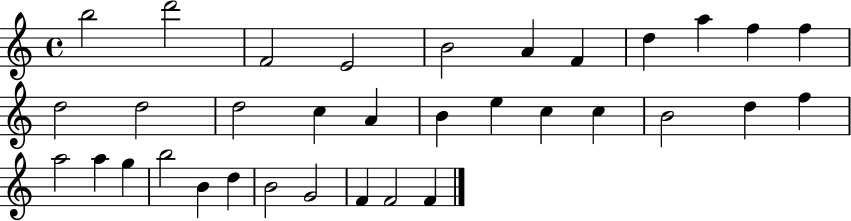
X:1
T:
M:C
L:1/8
K:C
b4 d'4 | F4 E4 | B4 A2 F2 | d2 a2 f2 f2 |
d4 d4 | d4 c2 A2 | B2 e2 c2 c2 | B4 d2 f2 |
a4 a2 g2 | b4 B2 d2 | B4 G4 | F2 F4 F2 |]